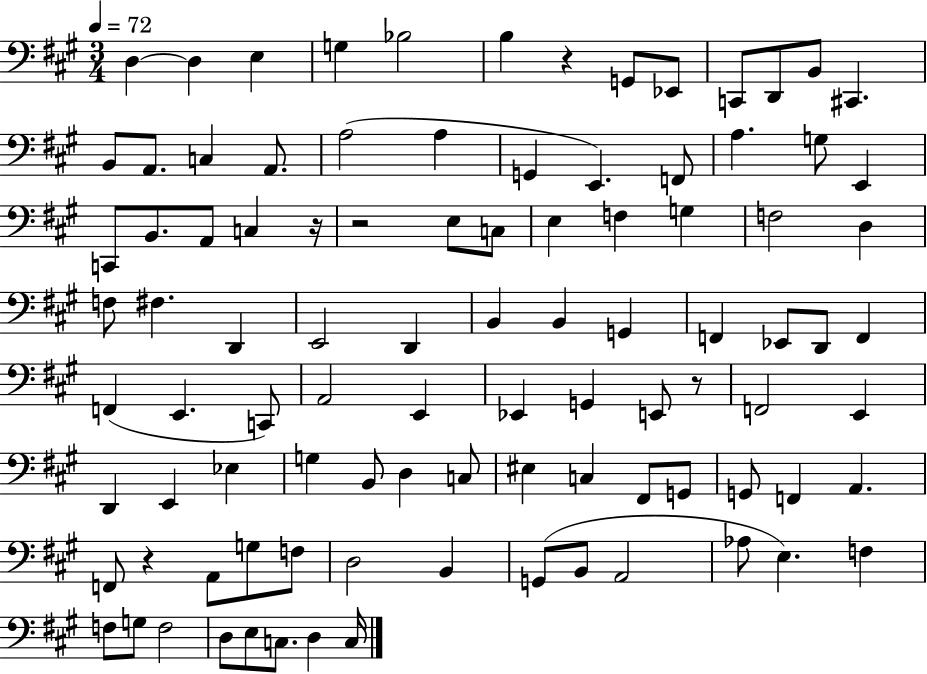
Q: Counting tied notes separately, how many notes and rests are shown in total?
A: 96